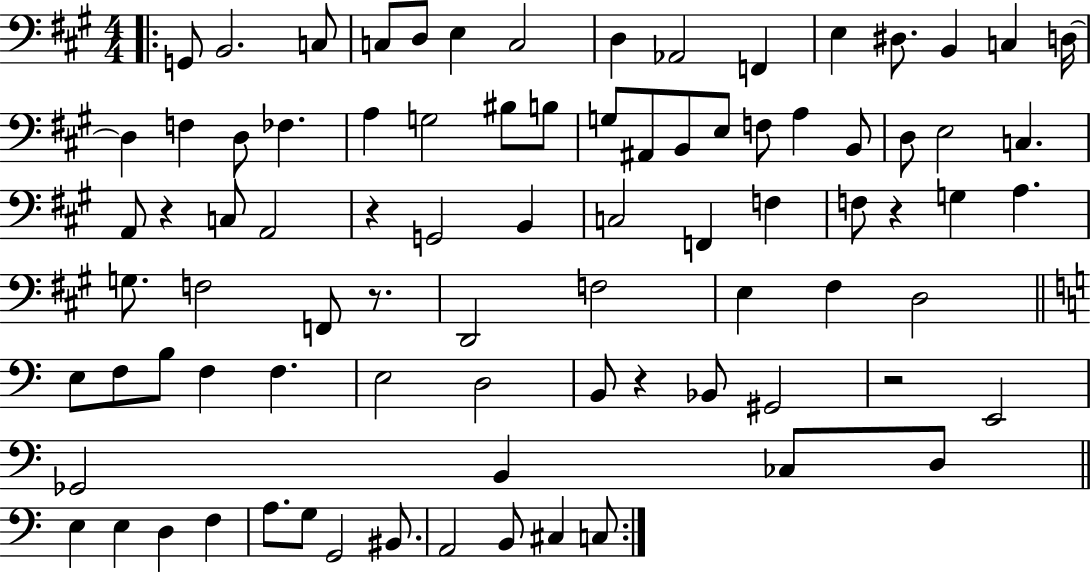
G2/e B2/h. C3/e C3/e D3/e E3/q C3/h D3/q Ab2/h F2/q E3/q D#3/e. B2/q C3/q D3/s D3/q F3/q D3/e Fb3/q. A3/q G3/h B#3/e B3/e G3/e A#2/e B2/e E3/e F3/e A3/q B2/e D3/e E3/h C3/q. A2/e R/q C3/e A2/h R/q G2/h B2/q C3/h F2/q F3/q F3/e R/q G3/q A3/q. G3/e. F3/h F2/e R/e. D2/h F3/h E3/q F#3/q D3/h E3/e F3/e B3/e F3/q F3/q. E3/h D3/h B2/e R/q Bb2/e G#2/h R/h E2/h Gb2/h B2/q Cb3/e D3/e E3/q E3/q D3/q F3/q A3/e. G3/e G2/h B#2/e. A2/h B2/e C#3/q C3/e